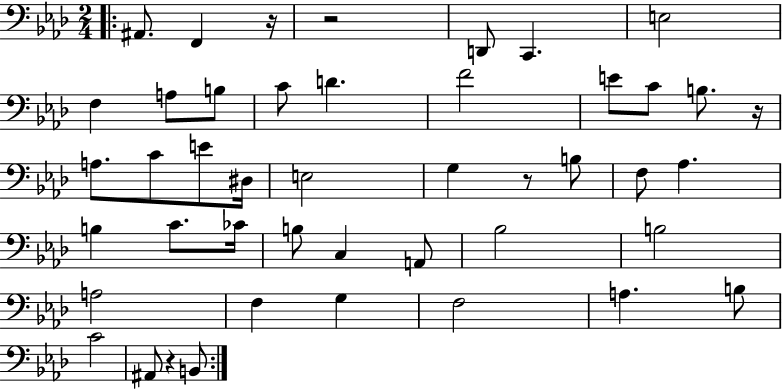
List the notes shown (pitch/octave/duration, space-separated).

A#2/e. F2/q R/s R/h D2/e C2/q. E3/h F3/q A3/e B3/e C4/e D4/q. F4/h E4/e C4/e B3/e. R/s A3/e. C4/e E4/e D#3/s E3/h G3/q R/e B3/e F3/e Ab3/q. B3/q C4/e. Cb4/s B3/e C3/q A2/e Bb3/h B3/h A3/h F3/q G3/q F3/h A3/q. B3/e C4/h A#2/e R/q B2/e